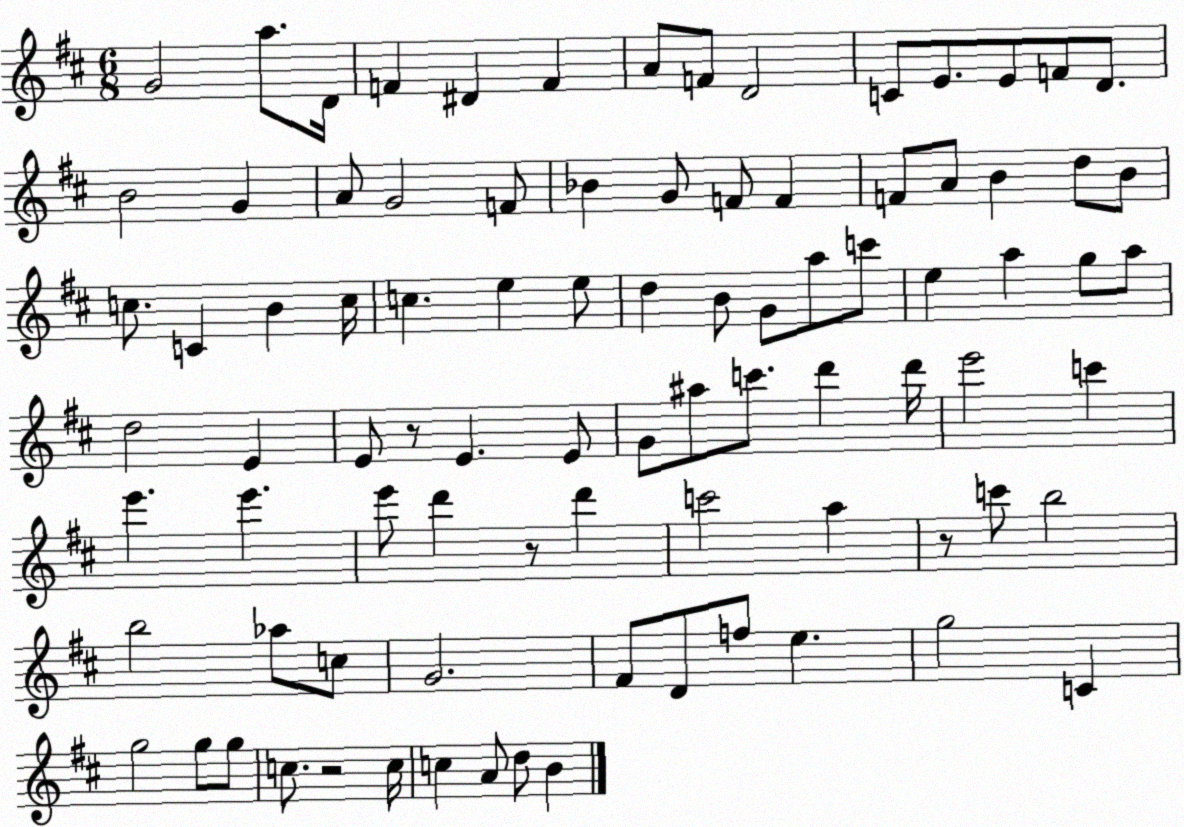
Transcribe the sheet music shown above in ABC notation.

X:1
T:
M:6/8
L:1/8
K:D
G4 a3/2 D/2 | =F2 ^D2 =F2 | A =F D4 | =C E3/2 E =F D3/2 |
B4 G2 | A G4 =F | _B2 G =F =F2 | =F A B2 d B |
=c3/2 =C2 B2 =c/2 | =c3 e2 e | d2 B G a =c' | e2 a2 g a |
d4 E2 | E z E3 E | G ^a =c'3/2 d'2 d'/2 | e'4 =c'2 |
e'3 e'3 | e' d'2 z d'2 | =c'4 a2 | z =c' b4 |
b4 _a =c | G6 | F D =f e3 | g4 =C2 |
g4 g g | =c3/2 z4 =c/2 | =c2 A d B2 |]